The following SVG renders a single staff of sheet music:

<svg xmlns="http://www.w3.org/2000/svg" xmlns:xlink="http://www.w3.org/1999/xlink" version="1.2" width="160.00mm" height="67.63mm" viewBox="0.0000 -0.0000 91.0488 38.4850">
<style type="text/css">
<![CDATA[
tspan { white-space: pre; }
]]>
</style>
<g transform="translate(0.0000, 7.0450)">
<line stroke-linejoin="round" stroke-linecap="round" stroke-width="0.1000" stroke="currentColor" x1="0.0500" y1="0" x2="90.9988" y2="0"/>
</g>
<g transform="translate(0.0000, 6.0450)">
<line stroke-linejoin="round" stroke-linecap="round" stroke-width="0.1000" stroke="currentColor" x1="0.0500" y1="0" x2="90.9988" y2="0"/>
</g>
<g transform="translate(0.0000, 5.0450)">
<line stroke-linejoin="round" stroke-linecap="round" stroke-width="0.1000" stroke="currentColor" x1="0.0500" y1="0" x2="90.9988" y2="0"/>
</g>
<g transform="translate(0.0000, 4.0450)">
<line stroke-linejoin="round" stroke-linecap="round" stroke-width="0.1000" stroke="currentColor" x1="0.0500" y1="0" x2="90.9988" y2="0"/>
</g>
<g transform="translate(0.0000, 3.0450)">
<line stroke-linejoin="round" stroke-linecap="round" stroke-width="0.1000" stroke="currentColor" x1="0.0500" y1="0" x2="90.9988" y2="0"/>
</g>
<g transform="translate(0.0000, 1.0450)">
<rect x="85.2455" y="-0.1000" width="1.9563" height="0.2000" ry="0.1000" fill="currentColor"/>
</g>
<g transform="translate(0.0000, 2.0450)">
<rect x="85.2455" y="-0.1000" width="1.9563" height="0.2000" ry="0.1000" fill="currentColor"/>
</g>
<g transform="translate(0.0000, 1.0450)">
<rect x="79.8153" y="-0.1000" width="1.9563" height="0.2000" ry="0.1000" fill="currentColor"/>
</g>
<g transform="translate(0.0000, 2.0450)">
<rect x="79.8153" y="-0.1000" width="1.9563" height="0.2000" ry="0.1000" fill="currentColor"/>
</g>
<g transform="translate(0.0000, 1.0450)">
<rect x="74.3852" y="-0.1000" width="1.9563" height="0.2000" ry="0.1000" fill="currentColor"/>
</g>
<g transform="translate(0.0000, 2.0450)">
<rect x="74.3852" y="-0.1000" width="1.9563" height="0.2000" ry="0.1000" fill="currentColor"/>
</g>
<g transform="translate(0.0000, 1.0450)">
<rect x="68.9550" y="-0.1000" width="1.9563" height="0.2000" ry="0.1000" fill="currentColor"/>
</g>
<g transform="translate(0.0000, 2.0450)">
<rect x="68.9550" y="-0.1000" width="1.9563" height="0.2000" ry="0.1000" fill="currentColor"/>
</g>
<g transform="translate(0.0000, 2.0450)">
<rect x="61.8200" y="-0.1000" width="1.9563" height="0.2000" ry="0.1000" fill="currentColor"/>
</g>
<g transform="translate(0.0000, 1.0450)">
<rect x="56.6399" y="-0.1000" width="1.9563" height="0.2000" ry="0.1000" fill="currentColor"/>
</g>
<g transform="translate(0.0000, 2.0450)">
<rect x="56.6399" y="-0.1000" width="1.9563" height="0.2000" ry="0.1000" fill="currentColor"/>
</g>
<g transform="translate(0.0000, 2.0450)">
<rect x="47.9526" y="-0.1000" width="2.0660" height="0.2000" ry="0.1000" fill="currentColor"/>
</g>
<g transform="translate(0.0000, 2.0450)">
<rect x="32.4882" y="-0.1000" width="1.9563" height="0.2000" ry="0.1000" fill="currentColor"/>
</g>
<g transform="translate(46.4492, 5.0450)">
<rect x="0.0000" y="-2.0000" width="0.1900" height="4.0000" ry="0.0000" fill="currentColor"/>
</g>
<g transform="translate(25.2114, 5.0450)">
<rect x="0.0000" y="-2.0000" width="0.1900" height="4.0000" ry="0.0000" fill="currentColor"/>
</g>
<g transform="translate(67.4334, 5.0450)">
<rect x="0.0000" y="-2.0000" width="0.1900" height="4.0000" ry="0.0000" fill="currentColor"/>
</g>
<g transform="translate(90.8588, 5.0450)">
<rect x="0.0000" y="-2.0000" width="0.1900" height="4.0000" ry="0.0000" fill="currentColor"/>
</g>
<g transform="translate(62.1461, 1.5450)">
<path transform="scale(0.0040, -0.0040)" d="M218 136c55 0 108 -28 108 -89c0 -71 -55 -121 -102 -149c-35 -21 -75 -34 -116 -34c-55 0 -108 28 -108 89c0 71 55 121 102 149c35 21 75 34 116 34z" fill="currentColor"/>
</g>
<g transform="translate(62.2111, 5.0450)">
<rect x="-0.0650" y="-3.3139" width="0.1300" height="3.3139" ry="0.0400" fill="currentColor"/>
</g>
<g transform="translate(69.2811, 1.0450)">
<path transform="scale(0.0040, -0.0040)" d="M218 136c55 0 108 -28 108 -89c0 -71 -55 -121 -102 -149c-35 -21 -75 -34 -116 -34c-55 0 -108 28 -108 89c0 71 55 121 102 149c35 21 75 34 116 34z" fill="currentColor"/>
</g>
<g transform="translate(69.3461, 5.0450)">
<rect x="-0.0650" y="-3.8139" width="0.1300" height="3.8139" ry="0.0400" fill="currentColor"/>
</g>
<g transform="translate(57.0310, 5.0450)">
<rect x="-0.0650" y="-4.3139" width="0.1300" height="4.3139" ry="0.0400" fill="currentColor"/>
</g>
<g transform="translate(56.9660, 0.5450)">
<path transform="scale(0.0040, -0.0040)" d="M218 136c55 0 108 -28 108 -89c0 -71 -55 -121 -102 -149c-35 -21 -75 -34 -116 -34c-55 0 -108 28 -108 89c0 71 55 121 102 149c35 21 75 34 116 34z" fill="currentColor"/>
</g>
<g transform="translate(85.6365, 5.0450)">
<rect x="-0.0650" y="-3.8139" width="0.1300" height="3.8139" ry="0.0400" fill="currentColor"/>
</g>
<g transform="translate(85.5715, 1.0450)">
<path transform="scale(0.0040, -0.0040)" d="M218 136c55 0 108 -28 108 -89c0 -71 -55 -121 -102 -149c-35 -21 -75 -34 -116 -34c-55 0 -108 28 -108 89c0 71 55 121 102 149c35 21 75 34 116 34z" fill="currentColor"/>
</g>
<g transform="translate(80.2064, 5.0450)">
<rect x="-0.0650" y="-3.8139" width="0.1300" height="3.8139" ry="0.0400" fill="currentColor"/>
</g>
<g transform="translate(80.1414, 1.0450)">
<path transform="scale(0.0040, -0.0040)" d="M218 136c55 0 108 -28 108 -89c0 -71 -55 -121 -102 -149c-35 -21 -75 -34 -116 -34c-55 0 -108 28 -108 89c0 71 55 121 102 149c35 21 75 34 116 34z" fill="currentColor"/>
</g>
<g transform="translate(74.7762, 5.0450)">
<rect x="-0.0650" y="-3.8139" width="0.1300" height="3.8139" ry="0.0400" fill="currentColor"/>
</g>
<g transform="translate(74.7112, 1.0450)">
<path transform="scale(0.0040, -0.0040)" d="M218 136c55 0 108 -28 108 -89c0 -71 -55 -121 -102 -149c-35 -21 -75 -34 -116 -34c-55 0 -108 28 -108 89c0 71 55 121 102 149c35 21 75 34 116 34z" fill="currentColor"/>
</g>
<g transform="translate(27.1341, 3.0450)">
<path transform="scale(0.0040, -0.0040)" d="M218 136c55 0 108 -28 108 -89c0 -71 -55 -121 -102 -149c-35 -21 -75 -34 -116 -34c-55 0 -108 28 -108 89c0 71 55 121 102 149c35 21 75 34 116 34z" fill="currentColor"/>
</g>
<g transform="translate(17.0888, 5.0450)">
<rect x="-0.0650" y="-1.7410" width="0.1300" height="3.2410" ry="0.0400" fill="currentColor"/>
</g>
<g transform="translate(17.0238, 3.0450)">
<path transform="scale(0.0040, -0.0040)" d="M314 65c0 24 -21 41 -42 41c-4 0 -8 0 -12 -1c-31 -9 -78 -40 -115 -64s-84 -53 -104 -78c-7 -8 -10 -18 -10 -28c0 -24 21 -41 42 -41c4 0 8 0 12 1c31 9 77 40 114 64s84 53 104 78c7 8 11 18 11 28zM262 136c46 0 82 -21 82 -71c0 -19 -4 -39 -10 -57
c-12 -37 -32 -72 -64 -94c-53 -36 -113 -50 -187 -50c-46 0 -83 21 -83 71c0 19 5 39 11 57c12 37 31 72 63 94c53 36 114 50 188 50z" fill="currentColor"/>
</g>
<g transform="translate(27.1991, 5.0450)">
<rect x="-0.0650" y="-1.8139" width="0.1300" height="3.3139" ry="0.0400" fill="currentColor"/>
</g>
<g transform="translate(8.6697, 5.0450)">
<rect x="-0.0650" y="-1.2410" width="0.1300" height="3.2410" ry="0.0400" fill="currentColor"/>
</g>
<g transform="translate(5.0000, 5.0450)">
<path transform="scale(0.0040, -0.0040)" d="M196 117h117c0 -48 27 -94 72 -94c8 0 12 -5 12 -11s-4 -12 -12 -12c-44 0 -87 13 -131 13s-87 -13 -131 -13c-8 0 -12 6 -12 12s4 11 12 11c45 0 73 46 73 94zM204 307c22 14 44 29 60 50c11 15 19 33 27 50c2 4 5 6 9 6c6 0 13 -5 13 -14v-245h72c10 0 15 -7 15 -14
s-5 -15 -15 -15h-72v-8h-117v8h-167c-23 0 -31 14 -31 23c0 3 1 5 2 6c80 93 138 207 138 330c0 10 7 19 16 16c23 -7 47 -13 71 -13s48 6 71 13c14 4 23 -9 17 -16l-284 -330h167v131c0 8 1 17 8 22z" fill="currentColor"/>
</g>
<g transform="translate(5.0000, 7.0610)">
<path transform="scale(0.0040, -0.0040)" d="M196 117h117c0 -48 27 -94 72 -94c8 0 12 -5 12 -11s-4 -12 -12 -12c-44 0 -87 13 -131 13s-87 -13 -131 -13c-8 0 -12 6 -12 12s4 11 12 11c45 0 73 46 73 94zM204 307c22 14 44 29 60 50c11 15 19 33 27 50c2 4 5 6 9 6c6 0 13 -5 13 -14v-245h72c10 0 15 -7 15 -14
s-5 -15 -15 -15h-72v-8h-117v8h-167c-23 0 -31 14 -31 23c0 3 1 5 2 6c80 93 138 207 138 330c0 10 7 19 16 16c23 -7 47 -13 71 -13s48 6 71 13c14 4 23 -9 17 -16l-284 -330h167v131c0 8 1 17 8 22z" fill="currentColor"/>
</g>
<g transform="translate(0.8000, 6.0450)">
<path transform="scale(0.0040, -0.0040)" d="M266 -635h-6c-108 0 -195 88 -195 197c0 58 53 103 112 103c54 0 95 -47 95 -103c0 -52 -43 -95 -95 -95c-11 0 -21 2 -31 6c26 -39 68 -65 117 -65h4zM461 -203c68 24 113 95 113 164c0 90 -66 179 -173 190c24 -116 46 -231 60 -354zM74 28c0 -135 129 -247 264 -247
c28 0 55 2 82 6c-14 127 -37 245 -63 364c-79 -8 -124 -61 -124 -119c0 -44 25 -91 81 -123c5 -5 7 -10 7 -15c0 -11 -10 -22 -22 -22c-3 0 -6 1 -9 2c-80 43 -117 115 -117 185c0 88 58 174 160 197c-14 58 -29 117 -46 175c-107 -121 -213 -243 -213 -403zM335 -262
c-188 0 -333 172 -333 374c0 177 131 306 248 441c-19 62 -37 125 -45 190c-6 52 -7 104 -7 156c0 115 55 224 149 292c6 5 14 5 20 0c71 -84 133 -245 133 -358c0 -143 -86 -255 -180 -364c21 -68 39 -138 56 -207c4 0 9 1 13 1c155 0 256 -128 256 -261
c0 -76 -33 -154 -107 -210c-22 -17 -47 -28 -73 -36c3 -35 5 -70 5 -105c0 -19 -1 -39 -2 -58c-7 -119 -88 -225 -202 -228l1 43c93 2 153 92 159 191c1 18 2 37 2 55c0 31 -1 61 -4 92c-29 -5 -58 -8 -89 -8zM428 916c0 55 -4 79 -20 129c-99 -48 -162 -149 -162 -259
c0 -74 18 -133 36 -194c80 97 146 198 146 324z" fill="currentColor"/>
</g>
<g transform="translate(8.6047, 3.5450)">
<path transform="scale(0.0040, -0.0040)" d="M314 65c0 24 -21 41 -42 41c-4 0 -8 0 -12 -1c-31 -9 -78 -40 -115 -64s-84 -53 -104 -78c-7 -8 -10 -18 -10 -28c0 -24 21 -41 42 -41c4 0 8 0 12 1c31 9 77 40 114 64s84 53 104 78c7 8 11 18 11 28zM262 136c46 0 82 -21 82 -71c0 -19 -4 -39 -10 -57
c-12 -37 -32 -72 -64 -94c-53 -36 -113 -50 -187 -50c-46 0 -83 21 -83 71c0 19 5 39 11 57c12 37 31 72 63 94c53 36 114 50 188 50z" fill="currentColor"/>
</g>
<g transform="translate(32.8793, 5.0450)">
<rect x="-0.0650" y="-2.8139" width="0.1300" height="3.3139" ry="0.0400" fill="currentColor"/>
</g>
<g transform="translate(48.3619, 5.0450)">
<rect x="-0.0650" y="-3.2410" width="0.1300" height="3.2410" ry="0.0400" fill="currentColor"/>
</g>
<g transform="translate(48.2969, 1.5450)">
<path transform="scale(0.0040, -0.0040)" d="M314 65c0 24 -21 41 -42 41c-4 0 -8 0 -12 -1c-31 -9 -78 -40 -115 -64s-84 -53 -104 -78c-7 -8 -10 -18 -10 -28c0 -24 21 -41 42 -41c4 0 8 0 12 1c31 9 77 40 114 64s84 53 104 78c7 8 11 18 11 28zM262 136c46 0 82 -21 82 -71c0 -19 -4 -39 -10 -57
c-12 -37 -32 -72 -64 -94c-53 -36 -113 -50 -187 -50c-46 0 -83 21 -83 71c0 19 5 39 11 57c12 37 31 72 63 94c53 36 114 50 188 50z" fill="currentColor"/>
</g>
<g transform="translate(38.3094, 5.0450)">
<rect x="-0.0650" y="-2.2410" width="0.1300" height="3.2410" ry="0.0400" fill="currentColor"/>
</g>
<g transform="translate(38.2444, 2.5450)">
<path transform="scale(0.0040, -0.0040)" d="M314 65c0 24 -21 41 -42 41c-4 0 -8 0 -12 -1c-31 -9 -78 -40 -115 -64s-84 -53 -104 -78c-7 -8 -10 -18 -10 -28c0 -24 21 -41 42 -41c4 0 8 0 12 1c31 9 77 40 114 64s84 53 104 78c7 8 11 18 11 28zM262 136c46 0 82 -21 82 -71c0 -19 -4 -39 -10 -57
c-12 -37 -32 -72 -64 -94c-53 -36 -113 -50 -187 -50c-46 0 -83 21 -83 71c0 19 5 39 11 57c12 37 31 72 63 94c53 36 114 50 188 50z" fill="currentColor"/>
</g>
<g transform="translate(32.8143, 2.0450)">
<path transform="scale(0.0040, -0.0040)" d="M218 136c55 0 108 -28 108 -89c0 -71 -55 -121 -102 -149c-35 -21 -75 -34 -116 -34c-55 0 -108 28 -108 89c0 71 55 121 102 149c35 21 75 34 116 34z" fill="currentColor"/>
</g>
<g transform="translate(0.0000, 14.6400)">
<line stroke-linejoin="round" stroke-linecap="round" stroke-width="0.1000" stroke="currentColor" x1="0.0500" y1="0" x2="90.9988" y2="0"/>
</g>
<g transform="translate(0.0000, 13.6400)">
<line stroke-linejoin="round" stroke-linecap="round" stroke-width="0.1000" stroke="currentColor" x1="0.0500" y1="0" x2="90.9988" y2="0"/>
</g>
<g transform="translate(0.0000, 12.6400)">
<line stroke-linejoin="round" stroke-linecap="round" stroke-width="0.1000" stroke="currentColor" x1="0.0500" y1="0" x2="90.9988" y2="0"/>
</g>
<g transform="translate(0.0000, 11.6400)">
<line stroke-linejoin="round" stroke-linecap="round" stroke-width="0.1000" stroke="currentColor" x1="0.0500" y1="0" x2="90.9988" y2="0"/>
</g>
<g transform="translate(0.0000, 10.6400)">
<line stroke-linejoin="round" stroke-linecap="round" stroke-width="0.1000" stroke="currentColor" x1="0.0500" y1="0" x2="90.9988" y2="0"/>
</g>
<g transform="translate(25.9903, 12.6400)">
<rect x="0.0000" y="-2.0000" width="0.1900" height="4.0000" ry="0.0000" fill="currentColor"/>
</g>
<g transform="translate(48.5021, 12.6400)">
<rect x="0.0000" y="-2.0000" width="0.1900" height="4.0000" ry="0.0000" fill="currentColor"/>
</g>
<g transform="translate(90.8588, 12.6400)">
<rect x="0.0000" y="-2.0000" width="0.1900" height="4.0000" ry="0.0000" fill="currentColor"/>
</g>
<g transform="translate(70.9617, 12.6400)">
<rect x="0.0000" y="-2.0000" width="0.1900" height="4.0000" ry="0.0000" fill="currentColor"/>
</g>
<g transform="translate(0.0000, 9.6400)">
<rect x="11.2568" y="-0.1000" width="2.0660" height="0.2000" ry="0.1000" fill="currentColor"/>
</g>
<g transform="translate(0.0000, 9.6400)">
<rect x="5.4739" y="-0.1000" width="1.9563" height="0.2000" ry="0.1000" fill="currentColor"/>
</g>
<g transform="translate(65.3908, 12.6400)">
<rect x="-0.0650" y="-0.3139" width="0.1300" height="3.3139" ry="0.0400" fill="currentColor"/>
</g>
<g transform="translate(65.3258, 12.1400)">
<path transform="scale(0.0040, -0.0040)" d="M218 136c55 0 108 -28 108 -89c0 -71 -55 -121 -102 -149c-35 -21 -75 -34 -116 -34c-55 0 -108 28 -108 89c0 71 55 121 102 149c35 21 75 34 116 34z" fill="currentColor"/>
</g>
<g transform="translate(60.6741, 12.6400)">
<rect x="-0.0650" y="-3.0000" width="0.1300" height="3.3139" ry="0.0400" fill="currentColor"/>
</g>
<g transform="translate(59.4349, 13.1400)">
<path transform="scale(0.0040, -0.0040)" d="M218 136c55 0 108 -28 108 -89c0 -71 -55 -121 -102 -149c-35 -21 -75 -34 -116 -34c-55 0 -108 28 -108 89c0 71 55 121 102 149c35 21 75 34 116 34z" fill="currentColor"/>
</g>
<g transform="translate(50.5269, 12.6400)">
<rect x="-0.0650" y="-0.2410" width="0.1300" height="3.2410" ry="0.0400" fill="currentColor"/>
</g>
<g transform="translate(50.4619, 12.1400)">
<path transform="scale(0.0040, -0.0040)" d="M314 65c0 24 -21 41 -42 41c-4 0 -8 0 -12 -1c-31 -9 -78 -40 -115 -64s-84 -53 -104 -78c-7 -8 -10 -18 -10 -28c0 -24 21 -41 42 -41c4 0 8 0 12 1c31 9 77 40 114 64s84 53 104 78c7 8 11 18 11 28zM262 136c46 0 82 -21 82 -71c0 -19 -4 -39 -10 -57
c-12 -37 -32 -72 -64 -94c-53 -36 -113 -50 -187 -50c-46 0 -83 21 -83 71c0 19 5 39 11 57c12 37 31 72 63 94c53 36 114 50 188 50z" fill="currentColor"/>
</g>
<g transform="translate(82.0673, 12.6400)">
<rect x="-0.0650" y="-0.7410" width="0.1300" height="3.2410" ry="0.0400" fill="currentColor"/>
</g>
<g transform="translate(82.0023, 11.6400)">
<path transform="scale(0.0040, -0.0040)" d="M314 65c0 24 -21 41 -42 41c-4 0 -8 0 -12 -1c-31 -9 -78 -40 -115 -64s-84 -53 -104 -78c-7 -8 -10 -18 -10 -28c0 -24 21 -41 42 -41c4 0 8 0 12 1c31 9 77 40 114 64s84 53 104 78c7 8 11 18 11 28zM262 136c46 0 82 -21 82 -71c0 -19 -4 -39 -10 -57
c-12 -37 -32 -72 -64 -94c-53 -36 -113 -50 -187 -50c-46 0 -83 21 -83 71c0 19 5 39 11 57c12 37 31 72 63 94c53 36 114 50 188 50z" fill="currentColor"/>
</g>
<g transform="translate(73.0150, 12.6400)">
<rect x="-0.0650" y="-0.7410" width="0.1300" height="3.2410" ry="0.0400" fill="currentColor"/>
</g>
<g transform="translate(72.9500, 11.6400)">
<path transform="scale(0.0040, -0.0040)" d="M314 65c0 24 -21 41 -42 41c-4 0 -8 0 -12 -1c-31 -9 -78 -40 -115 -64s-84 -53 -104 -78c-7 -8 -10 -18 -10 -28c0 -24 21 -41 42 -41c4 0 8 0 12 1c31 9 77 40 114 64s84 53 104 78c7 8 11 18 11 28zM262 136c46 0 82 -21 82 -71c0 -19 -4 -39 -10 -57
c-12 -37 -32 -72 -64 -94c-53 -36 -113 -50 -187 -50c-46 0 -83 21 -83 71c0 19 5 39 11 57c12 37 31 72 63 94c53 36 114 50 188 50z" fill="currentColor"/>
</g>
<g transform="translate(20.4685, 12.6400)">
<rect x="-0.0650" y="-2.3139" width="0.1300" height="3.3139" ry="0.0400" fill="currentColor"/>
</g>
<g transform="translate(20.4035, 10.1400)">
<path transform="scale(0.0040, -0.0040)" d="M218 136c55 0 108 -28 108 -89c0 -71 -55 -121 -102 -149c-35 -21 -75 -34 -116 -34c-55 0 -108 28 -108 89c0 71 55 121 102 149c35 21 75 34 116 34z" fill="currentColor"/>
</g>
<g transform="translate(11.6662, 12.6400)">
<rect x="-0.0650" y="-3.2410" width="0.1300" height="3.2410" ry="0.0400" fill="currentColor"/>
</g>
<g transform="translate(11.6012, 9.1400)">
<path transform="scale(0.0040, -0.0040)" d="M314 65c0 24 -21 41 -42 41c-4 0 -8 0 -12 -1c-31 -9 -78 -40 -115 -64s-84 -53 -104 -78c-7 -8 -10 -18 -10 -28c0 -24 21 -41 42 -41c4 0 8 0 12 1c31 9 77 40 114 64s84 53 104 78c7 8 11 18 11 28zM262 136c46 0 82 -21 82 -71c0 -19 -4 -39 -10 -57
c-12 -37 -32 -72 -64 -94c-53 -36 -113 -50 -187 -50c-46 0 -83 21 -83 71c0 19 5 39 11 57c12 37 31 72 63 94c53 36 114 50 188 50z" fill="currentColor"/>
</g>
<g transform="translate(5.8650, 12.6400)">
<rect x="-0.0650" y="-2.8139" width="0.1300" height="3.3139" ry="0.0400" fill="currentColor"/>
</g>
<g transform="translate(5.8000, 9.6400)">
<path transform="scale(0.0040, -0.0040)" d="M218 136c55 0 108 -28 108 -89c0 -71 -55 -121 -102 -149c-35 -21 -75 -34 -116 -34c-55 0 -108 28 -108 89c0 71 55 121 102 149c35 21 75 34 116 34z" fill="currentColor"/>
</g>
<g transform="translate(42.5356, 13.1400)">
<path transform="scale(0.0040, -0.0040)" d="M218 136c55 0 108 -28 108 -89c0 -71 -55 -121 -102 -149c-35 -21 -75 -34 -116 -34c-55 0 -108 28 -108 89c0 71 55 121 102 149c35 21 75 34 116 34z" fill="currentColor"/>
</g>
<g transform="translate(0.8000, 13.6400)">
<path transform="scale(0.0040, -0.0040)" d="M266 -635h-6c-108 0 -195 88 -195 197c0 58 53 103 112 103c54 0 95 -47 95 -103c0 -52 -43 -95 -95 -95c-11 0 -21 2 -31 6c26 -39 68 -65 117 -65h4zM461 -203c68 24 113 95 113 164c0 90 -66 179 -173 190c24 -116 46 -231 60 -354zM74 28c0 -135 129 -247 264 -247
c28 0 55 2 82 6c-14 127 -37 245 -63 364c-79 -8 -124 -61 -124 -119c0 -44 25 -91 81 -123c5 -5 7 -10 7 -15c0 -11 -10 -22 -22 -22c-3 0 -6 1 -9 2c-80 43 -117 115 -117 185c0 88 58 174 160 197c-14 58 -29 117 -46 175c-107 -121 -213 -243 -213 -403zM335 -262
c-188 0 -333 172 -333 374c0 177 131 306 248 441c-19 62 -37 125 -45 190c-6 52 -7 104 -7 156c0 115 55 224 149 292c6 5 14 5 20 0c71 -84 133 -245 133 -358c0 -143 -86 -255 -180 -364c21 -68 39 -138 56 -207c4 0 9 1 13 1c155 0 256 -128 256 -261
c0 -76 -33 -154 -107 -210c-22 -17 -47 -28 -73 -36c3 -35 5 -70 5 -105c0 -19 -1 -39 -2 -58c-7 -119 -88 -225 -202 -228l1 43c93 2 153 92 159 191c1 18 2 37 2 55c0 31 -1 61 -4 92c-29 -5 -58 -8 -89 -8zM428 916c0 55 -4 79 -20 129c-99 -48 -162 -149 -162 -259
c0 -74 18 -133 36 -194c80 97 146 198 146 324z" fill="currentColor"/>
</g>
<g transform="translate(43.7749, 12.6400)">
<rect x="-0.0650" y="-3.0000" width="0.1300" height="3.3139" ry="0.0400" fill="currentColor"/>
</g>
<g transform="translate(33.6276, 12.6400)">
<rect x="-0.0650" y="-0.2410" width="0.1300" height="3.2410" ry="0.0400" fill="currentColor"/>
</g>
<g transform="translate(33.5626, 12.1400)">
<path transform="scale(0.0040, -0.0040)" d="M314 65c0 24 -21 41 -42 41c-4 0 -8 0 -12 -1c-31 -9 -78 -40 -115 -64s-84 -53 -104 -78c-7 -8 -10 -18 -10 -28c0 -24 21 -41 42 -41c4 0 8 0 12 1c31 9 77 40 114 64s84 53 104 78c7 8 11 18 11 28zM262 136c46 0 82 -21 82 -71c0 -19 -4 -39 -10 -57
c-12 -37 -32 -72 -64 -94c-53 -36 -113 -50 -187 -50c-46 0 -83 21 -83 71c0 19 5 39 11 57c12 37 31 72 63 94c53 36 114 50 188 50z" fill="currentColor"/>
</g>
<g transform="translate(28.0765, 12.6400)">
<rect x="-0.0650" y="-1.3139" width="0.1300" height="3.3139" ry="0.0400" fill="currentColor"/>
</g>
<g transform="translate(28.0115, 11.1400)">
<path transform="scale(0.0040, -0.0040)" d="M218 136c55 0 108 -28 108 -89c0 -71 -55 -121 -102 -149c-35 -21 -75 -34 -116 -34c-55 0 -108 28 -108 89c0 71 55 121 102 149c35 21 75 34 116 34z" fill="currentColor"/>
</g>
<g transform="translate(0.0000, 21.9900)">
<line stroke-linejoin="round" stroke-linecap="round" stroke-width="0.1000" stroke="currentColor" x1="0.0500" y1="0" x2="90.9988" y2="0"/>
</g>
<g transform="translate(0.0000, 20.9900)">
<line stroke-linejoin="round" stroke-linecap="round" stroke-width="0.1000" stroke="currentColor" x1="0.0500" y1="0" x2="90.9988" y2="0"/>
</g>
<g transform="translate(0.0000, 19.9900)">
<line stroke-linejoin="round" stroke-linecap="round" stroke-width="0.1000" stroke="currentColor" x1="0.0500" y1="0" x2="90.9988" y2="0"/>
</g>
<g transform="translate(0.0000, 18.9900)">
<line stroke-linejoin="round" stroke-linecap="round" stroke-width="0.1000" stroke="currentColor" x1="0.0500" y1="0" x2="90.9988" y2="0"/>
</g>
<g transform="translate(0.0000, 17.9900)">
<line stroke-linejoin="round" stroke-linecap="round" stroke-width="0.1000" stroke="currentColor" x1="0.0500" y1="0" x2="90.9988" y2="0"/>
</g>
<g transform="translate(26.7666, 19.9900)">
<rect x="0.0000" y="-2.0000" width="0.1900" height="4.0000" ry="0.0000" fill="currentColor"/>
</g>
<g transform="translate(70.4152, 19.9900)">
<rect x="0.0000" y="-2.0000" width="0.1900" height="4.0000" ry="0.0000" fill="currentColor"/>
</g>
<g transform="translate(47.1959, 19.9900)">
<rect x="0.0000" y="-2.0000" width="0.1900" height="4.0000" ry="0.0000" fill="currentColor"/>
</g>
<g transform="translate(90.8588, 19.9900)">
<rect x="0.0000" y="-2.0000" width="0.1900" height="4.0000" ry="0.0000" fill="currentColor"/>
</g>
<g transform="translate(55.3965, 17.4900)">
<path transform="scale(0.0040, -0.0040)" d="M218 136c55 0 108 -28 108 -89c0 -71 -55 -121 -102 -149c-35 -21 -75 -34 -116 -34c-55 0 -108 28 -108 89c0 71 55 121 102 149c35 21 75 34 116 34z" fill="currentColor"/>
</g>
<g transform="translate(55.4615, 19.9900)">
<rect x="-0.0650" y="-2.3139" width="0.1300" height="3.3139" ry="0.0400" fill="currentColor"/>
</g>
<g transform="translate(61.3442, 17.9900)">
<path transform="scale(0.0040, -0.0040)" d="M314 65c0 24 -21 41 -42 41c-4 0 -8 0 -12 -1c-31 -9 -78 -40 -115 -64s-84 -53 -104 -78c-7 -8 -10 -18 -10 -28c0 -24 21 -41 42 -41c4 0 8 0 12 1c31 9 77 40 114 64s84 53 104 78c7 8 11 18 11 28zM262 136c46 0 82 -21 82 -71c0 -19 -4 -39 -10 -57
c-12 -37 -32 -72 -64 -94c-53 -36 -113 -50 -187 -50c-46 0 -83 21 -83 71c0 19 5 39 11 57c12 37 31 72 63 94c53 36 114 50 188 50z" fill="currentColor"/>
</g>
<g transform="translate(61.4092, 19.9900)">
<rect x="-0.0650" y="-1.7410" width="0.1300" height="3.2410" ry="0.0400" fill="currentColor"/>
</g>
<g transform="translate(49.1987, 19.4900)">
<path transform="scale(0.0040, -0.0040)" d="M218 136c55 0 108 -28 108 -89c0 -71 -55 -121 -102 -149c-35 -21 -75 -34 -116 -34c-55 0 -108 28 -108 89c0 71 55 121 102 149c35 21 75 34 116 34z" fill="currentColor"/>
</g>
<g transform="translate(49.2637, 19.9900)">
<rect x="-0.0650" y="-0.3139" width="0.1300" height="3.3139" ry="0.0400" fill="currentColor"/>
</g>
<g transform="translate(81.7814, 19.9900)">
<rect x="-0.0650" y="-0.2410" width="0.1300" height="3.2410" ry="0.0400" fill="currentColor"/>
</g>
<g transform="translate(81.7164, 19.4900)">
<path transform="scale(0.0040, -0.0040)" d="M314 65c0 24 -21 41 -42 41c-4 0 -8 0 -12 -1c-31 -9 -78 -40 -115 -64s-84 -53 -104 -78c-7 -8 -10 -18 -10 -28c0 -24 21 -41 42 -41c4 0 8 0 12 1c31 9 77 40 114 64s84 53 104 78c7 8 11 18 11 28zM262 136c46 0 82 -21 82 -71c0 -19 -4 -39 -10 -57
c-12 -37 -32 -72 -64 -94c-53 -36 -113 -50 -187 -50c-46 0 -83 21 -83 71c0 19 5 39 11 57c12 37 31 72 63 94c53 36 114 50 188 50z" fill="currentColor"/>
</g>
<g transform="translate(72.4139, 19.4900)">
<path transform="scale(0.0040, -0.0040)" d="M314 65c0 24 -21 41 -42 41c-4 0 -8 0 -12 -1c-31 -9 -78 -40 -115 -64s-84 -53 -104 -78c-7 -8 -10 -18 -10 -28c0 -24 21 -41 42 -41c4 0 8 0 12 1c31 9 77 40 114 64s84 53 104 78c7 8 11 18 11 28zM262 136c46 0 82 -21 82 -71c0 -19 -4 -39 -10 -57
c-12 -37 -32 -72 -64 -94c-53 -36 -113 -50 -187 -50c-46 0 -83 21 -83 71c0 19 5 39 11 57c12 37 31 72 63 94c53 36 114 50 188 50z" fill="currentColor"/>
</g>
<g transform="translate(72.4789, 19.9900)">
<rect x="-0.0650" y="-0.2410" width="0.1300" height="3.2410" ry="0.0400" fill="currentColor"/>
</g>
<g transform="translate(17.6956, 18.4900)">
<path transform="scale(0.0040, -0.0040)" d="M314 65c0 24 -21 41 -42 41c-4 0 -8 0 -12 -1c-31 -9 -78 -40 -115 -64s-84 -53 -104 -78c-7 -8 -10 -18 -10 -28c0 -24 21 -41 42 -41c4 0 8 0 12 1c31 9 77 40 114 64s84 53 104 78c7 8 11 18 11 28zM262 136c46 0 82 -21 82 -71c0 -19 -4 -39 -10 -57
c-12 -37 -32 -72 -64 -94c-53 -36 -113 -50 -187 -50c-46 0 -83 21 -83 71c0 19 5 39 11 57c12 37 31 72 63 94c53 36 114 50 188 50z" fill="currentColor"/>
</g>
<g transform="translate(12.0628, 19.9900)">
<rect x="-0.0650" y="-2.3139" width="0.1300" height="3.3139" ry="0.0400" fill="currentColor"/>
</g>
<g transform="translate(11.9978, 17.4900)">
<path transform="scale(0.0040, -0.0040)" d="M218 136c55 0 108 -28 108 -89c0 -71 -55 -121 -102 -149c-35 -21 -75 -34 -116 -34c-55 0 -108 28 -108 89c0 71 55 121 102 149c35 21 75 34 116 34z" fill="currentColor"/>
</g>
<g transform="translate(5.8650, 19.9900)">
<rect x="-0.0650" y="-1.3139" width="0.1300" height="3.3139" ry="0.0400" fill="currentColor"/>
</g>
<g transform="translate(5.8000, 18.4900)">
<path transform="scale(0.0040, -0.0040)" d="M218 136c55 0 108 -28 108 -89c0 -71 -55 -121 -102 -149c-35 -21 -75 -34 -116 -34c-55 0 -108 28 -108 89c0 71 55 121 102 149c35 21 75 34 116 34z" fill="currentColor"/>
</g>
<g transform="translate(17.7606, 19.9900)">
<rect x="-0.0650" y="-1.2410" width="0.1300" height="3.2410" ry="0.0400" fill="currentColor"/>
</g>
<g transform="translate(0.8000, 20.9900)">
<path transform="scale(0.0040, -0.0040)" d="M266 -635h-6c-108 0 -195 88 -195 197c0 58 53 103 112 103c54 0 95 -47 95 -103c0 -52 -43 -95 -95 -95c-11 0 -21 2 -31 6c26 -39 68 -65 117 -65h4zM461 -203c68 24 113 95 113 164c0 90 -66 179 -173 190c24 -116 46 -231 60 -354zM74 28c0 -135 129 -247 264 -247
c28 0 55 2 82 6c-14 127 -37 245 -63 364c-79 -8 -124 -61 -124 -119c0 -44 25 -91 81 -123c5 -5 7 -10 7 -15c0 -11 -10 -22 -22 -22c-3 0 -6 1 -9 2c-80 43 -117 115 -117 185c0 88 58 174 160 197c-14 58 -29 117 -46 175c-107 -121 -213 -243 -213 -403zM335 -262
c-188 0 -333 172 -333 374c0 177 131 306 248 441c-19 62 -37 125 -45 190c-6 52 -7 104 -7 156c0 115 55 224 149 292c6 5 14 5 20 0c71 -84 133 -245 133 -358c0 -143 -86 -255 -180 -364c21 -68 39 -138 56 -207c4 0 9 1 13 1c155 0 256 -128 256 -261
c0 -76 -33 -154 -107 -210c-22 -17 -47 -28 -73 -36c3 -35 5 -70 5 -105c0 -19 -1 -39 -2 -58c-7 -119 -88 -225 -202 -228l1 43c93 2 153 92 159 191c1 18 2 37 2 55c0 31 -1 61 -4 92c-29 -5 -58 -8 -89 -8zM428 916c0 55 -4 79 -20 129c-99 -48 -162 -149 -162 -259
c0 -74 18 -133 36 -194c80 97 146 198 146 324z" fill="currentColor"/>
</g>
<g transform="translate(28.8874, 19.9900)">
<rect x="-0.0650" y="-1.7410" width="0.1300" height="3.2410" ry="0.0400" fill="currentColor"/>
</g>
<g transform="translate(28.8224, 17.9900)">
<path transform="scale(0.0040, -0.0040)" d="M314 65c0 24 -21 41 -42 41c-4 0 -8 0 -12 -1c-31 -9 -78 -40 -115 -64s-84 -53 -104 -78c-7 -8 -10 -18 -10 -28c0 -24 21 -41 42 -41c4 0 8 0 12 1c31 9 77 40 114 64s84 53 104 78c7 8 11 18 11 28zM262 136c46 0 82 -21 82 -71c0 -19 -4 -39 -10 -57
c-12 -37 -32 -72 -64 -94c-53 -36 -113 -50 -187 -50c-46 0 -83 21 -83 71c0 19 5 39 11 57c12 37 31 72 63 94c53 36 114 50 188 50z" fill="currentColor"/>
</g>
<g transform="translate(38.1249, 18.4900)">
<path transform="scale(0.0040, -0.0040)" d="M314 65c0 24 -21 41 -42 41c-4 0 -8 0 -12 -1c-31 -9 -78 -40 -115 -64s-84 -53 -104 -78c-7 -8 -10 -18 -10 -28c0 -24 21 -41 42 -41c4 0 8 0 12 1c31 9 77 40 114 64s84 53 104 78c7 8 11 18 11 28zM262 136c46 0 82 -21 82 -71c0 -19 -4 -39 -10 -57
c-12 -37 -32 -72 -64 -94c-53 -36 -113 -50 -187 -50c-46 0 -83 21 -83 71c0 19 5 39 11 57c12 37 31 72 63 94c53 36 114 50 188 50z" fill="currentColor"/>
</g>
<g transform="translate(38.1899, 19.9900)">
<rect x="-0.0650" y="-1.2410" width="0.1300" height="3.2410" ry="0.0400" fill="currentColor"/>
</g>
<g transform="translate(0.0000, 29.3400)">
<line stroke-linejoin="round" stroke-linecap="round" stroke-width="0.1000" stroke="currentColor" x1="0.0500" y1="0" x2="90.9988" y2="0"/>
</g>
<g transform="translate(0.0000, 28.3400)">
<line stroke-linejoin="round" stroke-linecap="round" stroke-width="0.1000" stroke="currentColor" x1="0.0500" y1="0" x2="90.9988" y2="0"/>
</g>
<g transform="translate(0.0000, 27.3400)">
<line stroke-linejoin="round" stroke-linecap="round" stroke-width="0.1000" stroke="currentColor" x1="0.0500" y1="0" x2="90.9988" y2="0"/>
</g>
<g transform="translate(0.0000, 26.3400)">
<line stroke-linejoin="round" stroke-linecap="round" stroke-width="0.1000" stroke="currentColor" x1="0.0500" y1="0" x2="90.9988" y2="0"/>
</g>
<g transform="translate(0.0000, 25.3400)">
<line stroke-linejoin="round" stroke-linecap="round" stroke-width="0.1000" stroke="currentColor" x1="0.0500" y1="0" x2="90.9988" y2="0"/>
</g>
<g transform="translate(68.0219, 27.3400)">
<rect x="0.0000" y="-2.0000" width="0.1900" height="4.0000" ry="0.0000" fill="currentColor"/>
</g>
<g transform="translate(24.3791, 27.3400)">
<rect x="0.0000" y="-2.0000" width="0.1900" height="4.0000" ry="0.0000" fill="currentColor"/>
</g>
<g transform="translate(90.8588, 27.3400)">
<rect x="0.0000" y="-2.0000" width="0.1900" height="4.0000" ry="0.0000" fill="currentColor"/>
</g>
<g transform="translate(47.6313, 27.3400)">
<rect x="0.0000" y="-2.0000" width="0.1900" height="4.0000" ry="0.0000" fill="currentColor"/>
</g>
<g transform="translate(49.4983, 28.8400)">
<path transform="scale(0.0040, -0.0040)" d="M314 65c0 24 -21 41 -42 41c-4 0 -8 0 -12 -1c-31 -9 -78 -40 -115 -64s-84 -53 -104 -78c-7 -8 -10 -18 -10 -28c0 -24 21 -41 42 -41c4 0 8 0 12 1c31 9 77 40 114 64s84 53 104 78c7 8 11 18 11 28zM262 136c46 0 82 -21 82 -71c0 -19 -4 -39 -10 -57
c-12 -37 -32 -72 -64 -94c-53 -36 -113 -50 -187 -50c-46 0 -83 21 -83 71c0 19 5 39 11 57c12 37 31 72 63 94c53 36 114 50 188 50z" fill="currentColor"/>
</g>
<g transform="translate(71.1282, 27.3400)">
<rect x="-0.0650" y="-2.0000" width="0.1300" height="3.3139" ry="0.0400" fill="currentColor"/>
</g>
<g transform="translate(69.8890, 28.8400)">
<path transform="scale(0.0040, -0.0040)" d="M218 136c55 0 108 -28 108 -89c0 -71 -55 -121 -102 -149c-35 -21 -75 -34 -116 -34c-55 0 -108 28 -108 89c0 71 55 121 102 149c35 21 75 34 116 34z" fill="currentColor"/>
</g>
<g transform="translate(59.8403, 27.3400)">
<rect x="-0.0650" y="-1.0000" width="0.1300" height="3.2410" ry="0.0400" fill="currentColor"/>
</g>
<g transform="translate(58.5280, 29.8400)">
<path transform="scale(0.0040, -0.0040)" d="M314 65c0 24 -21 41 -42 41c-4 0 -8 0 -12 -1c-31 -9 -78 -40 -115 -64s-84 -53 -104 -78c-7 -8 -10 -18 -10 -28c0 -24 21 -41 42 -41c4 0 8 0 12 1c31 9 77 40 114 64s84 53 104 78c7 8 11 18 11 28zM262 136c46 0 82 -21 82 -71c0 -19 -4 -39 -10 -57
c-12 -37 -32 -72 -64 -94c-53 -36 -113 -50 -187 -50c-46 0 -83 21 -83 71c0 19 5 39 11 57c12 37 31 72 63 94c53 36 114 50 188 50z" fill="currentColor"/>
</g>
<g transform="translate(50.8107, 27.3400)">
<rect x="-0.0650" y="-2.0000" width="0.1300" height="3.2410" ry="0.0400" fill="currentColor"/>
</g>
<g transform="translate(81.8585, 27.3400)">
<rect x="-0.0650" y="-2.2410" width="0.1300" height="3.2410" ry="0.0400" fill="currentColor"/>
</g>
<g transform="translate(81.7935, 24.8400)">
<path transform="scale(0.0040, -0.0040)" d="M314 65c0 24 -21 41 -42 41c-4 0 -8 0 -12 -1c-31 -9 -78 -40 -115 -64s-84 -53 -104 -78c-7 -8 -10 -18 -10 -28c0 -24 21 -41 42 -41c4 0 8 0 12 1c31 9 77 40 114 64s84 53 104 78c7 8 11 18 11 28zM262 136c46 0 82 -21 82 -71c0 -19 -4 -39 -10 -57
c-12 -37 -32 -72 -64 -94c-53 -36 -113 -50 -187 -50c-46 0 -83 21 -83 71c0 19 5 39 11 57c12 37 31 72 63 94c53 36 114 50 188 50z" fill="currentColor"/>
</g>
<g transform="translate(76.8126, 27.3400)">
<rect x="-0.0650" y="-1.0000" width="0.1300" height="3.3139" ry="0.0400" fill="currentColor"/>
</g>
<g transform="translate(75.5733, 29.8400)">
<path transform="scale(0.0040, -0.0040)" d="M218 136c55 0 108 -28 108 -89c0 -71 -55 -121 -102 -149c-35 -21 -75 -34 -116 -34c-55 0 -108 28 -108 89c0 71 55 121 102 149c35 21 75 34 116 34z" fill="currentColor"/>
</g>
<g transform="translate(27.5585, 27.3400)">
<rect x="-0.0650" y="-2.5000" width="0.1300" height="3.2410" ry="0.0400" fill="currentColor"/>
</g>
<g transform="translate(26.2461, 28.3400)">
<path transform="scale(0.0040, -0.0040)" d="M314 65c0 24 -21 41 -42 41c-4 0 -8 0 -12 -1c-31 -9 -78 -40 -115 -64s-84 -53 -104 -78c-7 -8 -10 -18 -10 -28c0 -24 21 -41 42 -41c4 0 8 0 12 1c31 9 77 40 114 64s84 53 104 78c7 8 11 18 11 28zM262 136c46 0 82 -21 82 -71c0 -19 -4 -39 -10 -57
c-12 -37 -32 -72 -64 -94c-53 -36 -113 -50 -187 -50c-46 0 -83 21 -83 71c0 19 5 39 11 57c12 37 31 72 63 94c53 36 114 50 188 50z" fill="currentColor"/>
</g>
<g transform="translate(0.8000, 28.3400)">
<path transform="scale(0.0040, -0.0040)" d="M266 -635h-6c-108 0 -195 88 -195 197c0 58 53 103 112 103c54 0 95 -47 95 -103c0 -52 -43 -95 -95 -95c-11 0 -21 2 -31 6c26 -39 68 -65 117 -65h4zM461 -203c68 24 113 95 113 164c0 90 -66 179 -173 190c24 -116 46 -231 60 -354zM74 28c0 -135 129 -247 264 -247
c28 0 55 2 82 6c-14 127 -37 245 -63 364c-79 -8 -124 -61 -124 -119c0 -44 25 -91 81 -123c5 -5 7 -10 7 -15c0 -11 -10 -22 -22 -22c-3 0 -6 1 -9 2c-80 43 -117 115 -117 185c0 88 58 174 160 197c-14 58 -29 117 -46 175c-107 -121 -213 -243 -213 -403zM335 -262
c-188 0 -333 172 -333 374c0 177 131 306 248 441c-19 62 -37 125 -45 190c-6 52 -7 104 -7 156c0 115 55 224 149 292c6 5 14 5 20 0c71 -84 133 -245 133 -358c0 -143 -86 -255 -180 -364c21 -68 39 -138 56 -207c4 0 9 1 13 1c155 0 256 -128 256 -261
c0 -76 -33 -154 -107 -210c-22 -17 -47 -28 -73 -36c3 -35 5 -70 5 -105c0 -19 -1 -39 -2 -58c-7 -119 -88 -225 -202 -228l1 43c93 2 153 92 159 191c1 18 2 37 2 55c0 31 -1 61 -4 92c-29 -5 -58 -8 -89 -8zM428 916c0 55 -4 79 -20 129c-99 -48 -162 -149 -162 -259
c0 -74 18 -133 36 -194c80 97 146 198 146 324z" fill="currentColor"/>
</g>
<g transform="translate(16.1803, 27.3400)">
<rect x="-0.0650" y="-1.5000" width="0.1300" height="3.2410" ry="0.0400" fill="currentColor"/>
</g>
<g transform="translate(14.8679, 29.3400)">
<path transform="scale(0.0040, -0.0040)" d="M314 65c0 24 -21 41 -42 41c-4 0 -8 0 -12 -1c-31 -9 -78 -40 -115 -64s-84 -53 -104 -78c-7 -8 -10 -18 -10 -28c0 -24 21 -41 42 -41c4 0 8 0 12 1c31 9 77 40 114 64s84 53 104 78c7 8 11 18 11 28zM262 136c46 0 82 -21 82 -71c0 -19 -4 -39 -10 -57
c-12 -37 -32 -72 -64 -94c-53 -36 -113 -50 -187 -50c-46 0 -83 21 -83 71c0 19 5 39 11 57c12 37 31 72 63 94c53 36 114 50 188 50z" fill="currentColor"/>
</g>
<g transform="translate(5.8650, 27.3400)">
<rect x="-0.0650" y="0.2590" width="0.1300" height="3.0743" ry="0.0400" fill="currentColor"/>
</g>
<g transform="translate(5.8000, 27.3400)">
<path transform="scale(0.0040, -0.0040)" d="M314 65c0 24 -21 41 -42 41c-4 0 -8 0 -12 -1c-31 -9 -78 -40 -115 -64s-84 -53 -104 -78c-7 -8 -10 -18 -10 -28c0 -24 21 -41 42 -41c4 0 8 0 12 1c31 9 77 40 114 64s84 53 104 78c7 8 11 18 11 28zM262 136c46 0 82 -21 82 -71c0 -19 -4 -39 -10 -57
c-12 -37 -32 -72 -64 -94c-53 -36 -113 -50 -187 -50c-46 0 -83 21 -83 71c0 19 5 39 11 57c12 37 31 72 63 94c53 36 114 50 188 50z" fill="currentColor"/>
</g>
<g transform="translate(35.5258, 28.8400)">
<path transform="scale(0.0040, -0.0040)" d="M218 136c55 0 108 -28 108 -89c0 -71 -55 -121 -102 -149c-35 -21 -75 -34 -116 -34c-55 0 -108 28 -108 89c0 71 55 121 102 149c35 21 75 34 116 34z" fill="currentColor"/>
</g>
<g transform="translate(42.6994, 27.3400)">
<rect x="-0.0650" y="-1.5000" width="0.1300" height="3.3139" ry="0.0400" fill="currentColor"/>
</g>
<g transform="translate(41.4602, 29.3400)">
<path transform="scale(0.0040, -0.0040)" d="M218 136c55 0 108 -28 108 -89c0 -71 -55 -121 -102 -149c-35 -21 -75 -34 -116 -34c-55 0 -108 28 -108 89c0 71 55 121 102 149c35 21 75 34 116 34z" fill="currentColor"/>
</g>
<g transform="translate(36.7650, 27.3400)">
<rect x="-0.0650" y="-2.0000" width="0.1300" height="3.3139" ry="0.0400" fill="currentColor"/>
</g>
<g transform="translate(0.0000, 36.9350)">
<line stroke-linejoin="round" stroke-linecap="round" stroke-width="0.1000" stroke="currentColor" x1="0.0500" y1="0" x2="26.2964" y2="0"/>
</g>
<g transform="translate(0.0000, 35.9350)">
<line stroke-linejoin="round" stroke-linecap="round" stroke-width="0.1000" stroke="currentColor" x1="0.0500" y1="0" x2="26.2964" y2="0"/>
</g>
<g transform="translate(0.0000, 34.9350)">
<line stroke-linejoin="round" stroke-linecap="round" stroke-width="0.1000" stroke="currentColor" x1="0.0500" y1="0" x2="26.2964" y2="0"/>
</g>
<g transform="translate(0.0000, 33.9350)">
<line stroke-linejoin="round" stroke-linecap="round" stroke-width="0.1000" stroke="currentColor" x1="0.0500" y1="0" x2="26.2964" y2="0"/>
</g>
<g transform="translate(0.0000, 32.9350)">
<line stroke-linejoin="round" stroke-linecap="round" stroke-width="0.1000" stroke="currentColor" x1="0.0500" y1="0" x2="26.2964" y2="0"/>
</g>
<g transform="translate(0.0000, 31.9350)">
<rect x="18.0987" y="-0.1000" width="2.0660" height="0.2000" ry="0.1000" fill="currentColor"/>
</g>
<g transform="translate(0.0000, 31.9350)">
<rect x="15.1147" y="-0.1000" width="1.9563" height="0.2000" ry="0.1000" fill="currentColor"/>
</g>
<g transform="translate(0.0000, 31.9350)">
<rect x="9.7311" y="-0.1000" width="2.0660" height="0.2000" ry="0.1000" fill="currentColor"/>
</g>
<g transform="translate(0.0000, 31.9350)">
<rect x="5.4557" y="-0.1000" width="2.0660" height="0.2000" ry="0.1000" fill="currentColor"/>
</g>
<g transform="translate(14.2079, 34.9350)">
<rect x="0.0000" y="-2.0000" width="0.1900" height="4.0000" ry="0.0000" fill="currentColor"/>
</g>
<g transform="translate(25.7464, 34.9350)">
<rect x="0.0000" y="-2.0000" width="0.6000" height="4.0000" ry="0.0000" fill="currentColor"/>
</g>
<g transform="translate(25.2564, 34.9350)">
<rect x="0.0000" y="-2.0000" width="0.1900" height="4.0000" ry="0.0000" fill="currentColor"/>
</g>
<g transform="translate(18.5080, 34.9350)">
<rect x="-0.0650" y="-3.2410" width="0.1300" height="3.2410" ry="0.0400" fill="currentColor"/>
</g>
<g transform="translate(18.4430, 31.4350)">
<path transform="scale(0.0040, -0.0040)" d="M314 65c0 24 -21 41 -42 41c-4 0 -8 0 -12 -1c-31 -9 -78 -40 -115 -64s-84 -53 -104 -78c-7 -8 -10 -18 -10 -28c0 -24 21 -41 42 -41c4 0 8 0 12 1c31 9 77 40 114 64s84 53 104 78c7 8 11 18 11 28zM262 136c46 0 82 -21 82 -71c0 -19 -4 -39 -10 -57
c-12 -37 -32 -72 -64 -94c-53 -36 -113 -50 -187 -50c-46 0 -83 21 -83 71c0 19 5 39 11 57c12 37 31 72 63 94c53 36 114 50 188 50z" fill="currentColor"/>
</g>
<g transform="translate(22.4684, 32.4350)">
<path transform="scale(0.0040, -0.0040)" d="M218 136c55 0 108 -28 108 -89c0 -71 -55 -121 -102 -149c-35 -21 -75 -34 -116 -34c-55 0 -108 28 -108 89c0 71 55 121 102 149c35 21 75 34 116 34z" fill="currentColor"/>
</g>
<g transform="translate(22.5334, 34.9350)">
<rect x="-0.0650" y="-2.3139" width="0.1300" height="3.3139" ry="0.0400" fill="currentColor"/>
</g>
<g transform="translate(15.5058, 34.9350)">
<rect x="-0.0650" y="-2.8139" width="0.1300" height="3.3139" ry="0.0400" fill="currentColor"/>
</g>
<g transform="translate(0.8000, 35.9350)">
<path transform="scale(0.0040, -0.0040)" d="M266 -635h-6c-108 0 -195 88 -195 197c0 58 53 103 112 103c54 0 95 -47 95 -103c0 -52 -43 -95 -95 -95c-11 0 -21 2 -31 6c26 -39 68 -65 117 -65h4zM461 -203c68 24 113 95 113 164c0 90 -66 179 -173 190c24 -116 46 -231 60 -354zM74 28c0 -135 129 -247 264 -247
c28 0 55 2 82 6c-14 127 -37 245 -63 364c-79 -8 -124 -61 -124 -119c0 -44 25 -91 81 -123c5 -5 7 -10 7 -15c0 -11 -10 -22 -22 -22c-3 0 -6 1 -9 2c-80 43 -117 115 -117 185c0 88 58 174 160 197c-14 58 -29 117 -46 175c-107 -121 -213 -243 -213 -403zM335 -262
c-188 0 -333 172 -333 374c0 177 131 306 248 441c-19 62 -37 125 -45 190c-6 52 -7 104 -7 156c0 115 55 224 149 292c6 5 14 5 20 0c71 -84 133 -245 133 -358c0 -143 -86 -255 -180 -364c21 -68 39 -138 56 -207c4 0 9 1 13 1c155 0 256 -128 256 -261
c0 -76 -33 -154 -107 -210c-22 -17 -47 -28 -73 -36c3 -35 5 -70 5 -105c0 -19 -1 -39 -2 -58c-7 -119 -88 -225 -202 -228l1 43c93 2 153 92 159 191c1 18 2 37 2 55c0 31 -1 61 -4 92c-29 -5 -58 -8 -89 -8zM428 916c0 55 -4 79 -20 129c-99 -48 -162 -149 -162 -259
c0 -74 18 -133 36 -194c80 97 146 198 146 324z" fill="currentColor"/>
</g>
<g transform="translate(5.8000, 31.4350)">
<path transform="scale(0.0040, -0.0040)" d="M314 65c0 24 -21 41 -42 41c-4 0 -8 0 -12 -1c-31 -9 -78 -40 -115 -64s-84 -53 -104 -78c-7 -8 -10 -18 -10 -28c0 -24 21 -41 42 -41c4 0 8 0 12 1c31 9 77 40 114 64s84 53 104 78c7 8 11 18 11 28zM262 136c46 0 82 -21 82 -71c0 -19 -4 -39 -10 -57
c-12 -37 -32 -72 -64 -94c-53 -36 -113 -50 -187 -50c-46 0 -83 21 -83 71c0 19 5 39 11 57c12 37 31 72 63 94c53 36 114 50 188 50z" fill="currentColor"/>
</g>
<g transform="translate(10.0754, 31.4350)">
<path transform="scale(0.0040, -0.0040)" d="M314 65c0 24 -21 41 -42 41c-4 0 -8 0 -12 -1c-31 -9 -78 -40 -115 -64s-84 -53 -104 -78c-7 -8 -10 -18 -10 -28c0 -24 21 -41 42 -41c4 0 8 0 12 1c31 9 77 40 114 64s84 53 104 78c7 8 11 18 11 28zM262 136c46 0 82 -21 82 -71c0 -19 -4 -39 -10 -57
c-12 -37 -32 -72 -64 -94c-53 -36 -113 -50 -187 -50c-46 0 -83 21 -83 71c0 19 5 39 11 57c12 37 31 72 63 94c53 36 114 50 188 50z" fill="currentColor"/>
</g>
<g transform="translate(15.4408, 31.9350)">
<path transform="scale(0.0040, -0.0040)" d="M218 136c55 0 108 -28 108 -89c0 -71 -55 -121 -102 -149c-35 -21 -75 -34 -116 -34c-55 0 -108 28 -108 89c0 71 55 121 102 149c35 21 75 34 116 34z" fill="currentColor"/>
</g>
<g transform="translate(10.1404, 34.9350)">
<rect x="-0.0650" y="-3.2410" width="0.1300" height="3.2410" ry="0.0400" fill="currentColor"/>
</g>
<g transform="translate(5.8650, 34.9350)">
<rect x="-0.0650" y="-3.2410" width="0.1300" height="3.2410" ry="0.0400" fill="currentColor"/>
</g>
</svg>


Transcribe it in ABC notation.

X:1
T:
M:4/4
L:1/8
K:C
e4 f4 | f2 a2 g4 | b4 d'2 b2 | c'2 c'2 c'2 c'2 |
a2 b4 g2 | e2 c4 A2 | c4 A2 c2 | d4 d4 |
e2 g2 e4 | f4 e4 | c2 g2 f4 | c4 c4 |
B4 E4 | G4 F2 E2 | F4 D4 | F2 D2 g4 |
b4 b4 | a2 b4 g2 |]